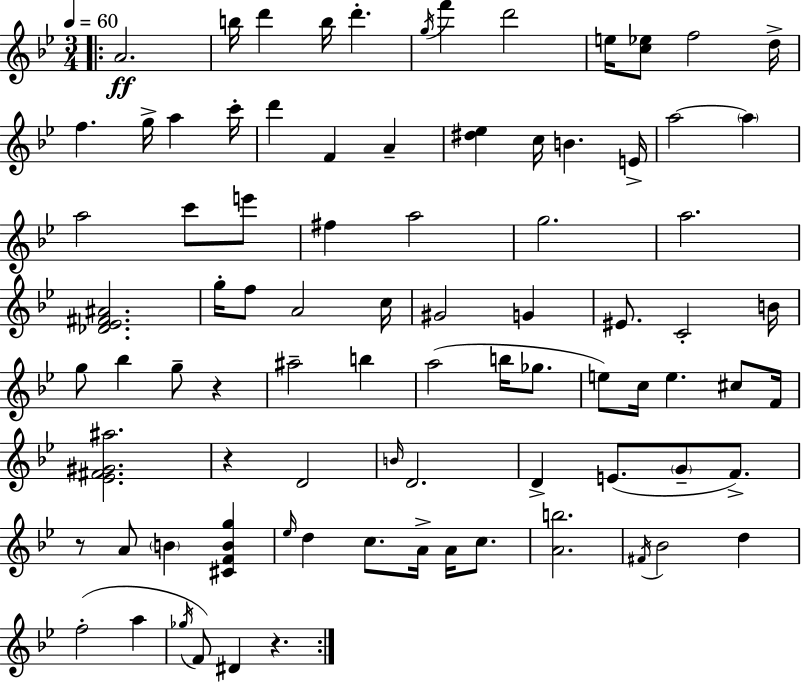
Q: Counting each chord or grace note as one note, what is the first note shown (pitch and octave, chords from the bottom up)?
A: A4